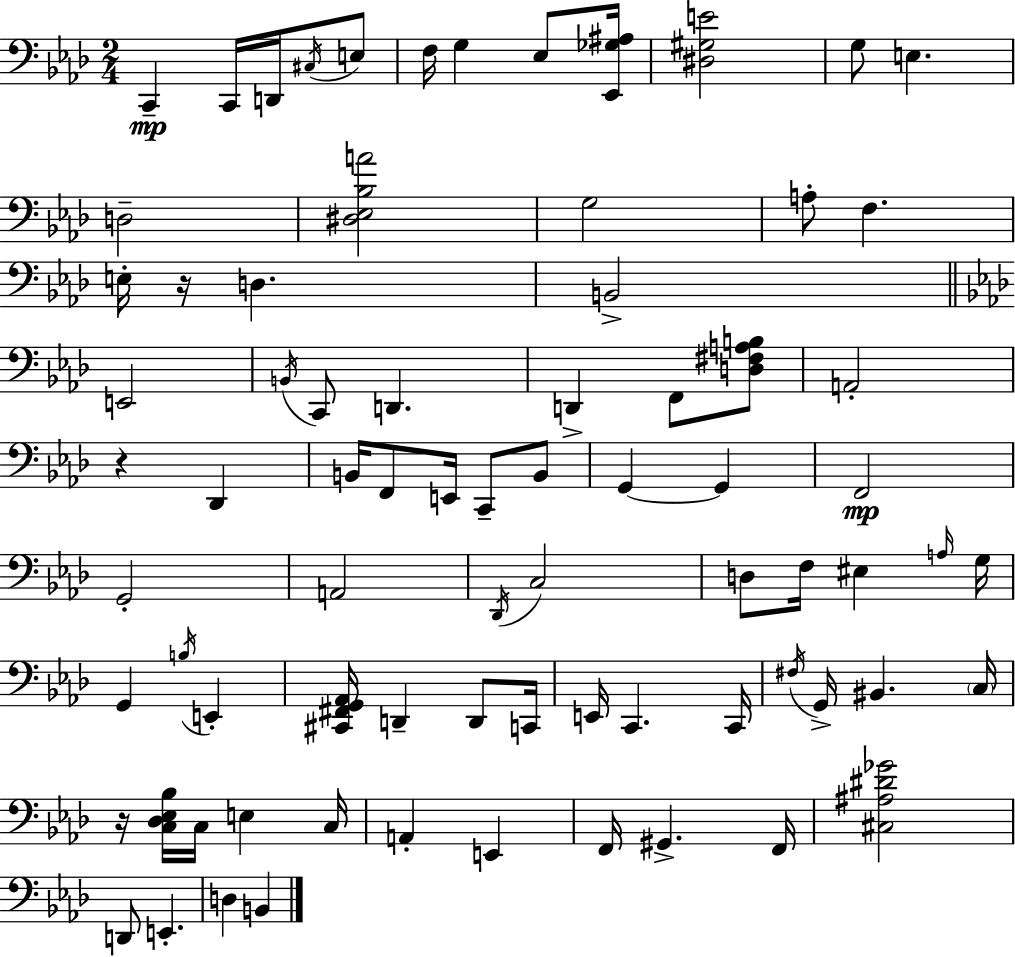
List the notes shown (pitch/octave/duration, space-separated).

C2/q C2/s D2/s {C#3/s} E3/e F3/s G3/q Eb3/e [Eb2,Gb3,A#3]/s [D#3,G#3,E4]/h G3/e E3/q. D3/h [D#3,Eb3,Bb3,A4]/h G3/h A3/e F3/q. E3/s R/s D3/q. B2/h E2/h {B2/s} C2/e D2/q. D2/q F2/e [D3,F#3,A3,B3]/e A2/h R/q Db2/q B2/s F2/e E2/s C2/e B2/e G2/q G2/q F2/h G2/h A2/h {Db2/s} C3/h D3/e F3/s E#3/q {A3/s} G3/s G2/q {B3/s} E2/q [C#2,F#2,G2,Ab2]/s D2/q D2/e C2/s E2/s C2/q. C2/s {F#3/s} G2/s B#2/q. C3/s R/s [C3,Db3,Eb3,Bb3]/s C3/s E3/q C3/s A2/q E2/q F2/s G#2/q. F2/s [C#3,A#3,D#4,Gb4]/h D2/e E2/q. D3/q B2/q